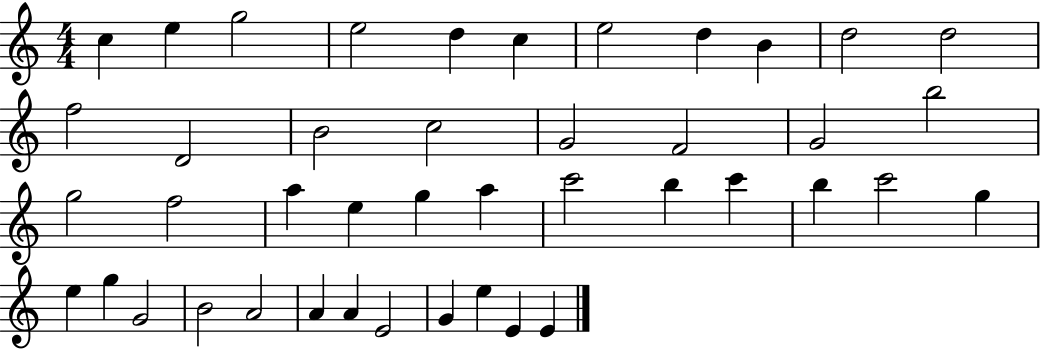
C5/q E5/q G5/h E5/h D5/q C5/q E5/h D5/q B4/q D5/h D5/h F5/h D4/h B4/h C5/h G4/h F4/h G4/h B5/h G5/h F5/h A5/q E5/q G5/q A5/q C6/h B5/q C6/q B5/q C6/h G5/q E5/q G5/q G4/h B4/h A4/h A4/q A4/q E4/h G4/q E5/q E4/q E4/q